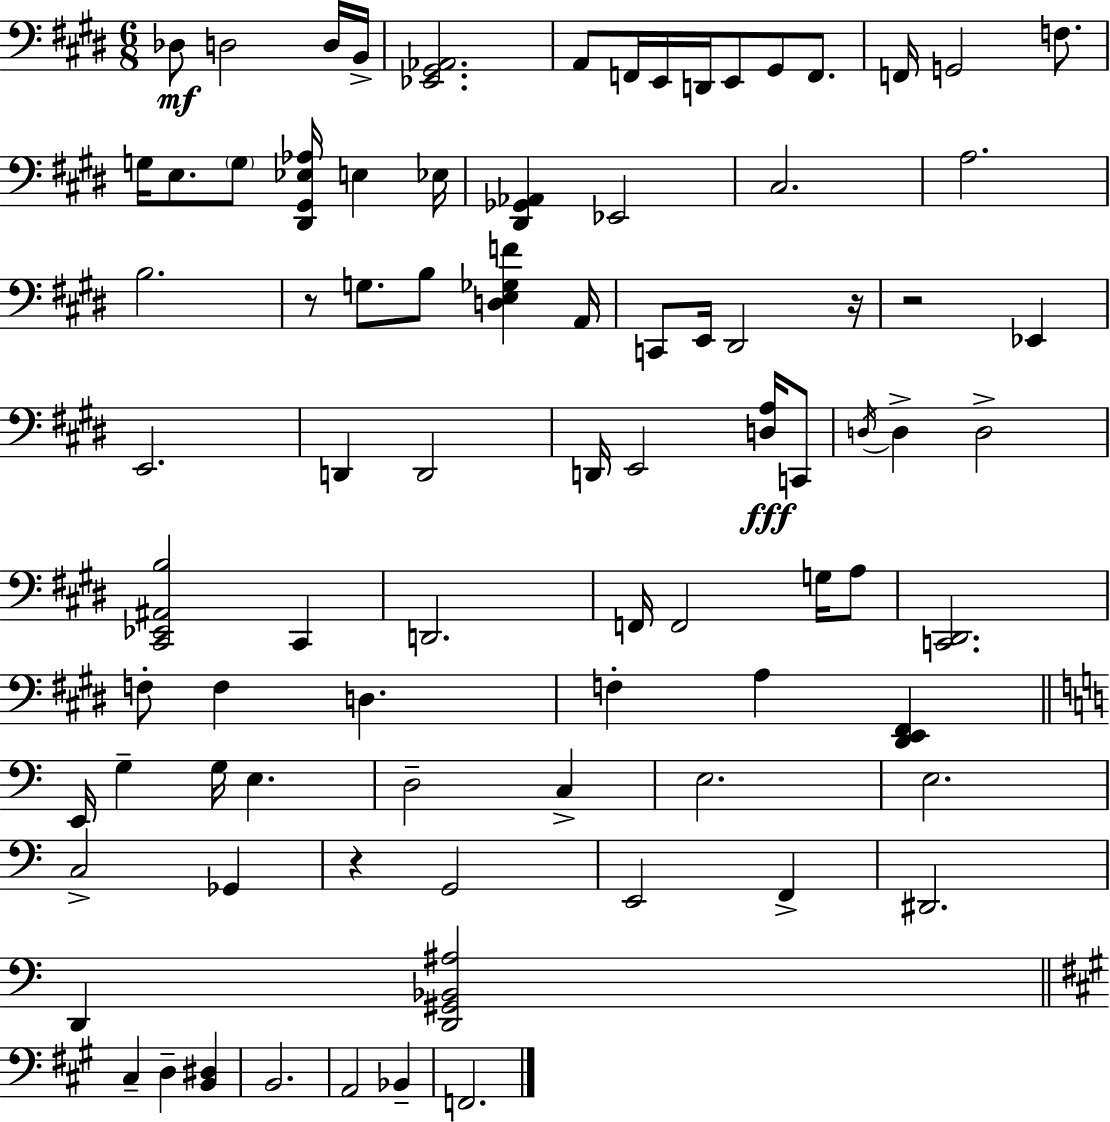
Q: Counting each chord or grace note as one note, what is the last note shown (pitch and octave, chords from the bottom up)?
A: F2